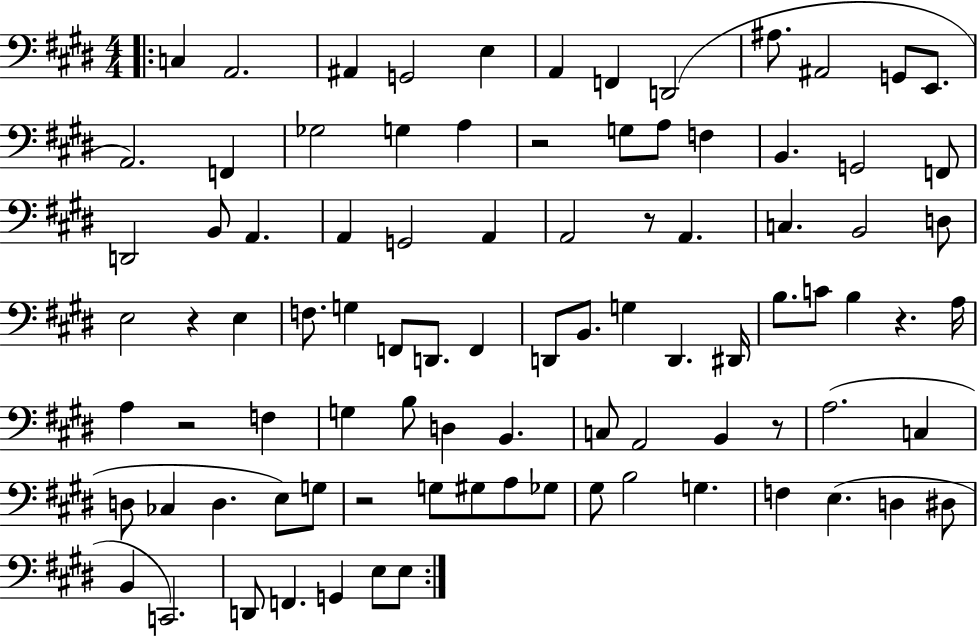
X:1
T:
M:4/4
L:1/8
K:E clef=bass
|: =C,2 A,,6 | ^A,,2 =G,,4 E,2 | A,,2 =F,,2 (=D,,4 | ^A,3/2 ^A,,4 =G,, E,,3/2 |
A,,6) =F,,2 | _G,4 =G,2 A,2 | z4 =G, A, =F,2 | B,,3 =G,,4 =F,, |
=D,,4 B,, A,,3 | A,,2 =G,,4 A,,2 | A,,4 z A,,3 | =C,3 B,,4 =D, |
E,4 z2 E,2 | =F,3/2 =G,2 =F,, =D,,3/2 =F,,2 | =D,, B,,3/2 =G,2 =D,,3 ^D,,/2 | B,3/2 =C B,2 z3 A,/2 |
A,2 z4 =F,2 | =G,2 B, =D,2 B,,3 | =C, A,,4 B,,2 z | (A,6 =C,2 |
=D, _C,2 =D,3 E,) =G, | z4 =G, ^G, A, _G, | G, B,4 =G,3 | =F,2 (E,3 =D,2 ^D, |
B,,2 =C,,6) | =D,, =F,,3 =G,,2 E, E, :|